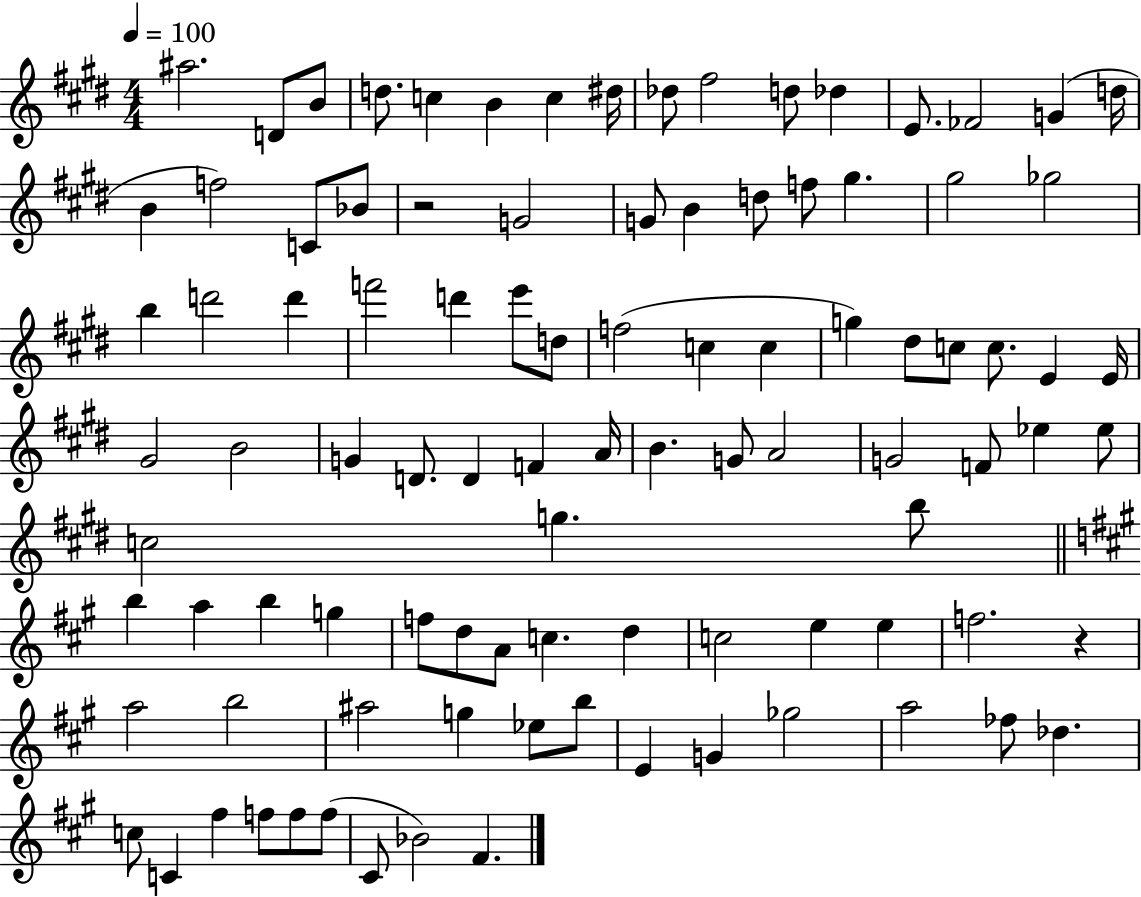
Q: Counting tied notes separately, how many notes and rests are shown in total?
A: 97